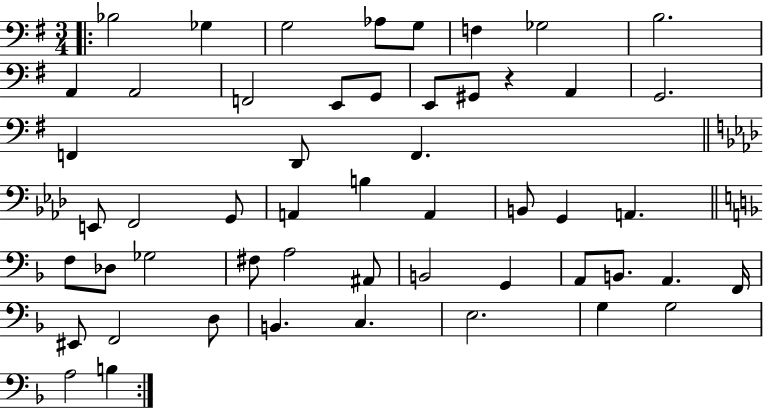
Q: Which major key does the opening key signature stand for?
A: G major